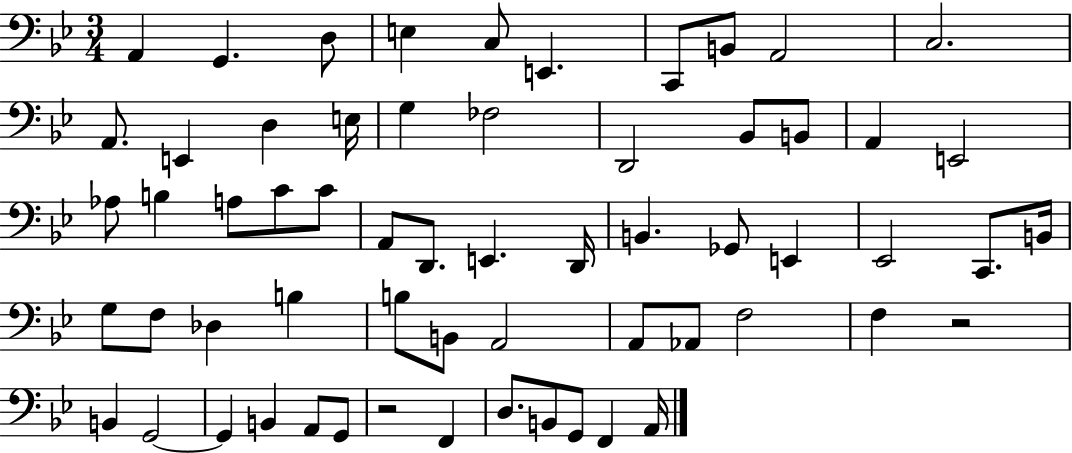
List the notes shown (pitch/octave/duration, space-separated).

A2/q G2/q. D3/e E3/q C3/e E2/q. C2/e B2/e A2/h C3/h. A2/e. E2/q D3/q E3/s G3/q Fb3/h D2/h Bb2/e B2/e A2/q E2/h Ab3/e B3/q A3/e C4/e C4/e A2/e D2/e. E2/q. D2/s B2/q. Gb2/e E2/q Eb2/h C2/e. B2/s G3/e F3/e Db3/q B3/q B3/e B2/e A2/h A2/e Ab2/e F3/h F3/q R/h B2/q G2/h G2/q B2/q A2/e G2/e R/h F2/q D3/e. B2/e G2/e F2/q A2/s